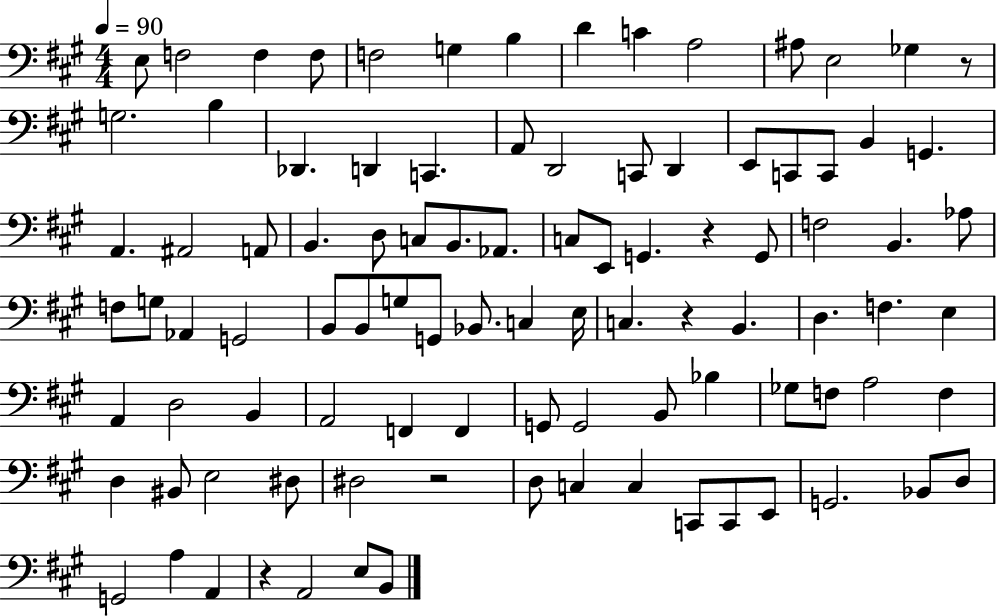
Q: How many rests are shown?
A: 5